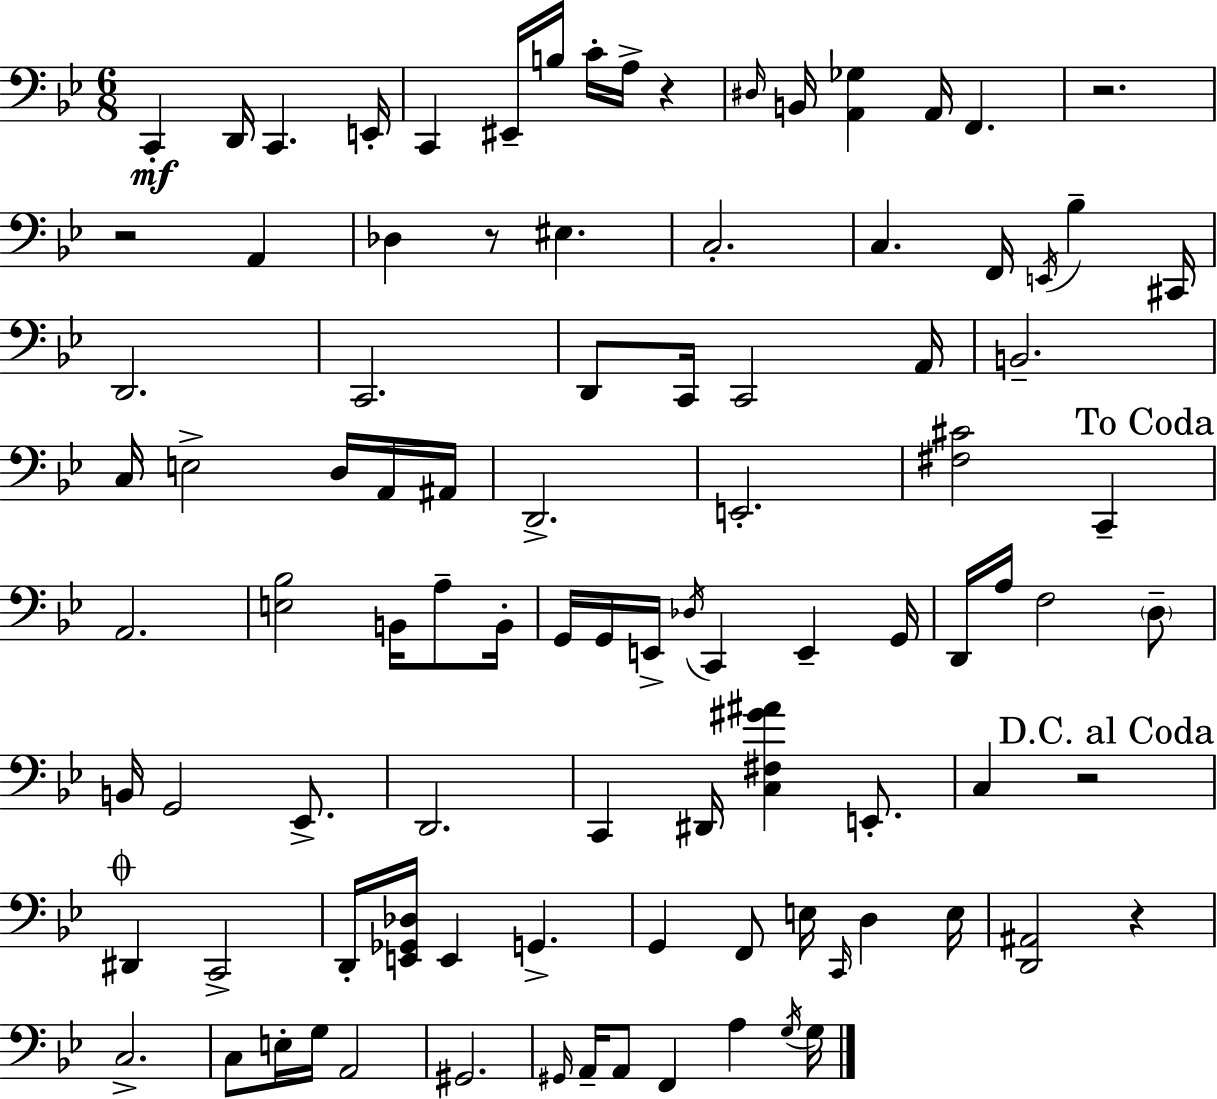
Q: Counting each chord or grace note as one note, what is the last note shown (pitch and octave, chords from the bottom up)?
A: G3